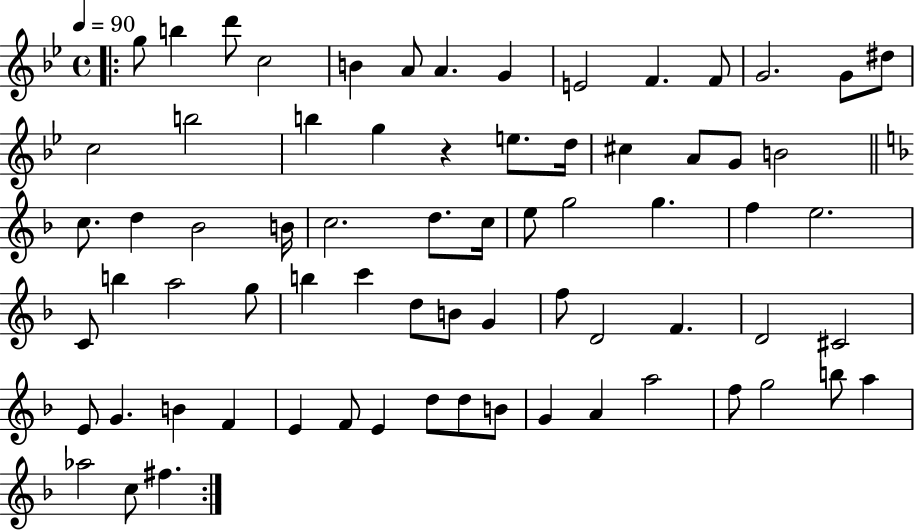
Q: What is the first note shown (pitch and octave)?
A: G5